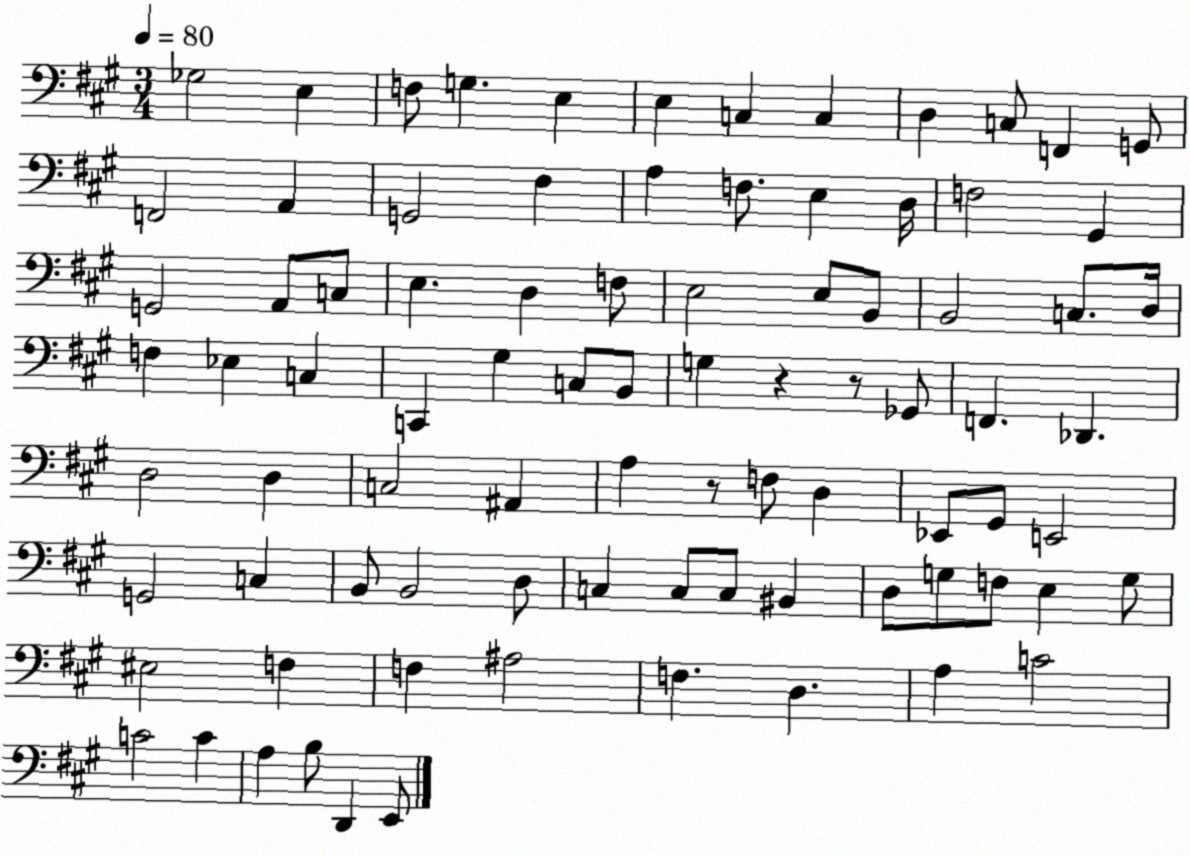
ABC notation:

X:1
T:
M:3/4
L:1/8
Q:1/4=80
K:A clef=bass
_G,4 E,2 | =F, =G,3 E,2 | E,2 =C,2 =C,2 | D,2 =C, =F,,2 =G,, |
=F,,4 A,,2 | =G,,4 F,2 | A,2 =F,3/2 E,2 D,/2 | =F,4 G,,2 |
=G,,4 A,, =C, | E,3 D,2 =F, | E,4 E, B,, | B,,4 =C,3/2 D,/2 |
=F,2 _E,2 =C,2 | =C,,2 G,2 =C, B,, | =G,2 z2 z _G,, | =F,,3 _D,,3 |
D,4 D,2 | =C,4 ^A,,2 | A,2 z =F, D,2 | _E,, G,, =E,,4 |
=G,,4 =C,2 | B,, B,,4 D, | =C,2 =C, =C, ^B,,2 | D, =G, =F, E,2 =G, |
^E,4 =F,2 | =F,2 ^A,4 | =F,3 D,3 | A,2 =C4 |
=C4 =C2 | A,2 B, D,,2 E,, |]